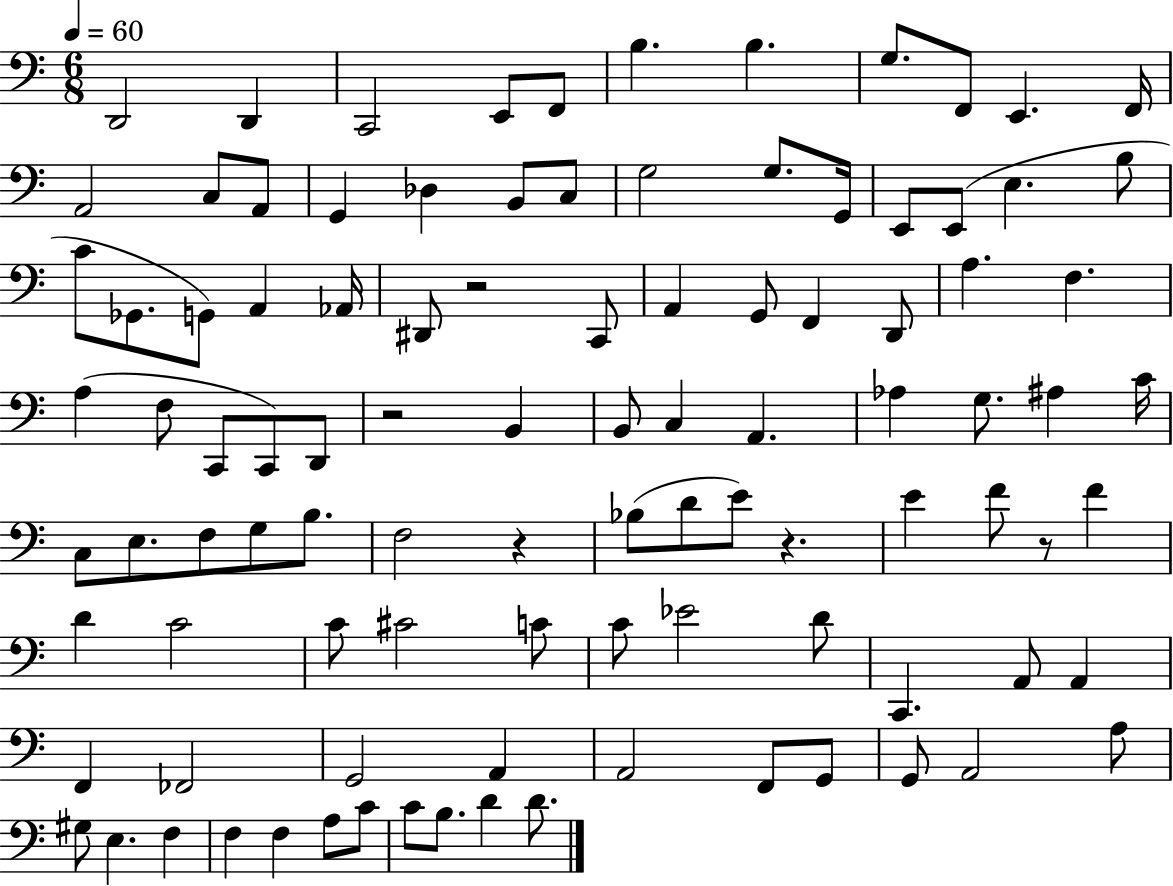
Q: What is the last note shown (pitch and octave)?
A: D4